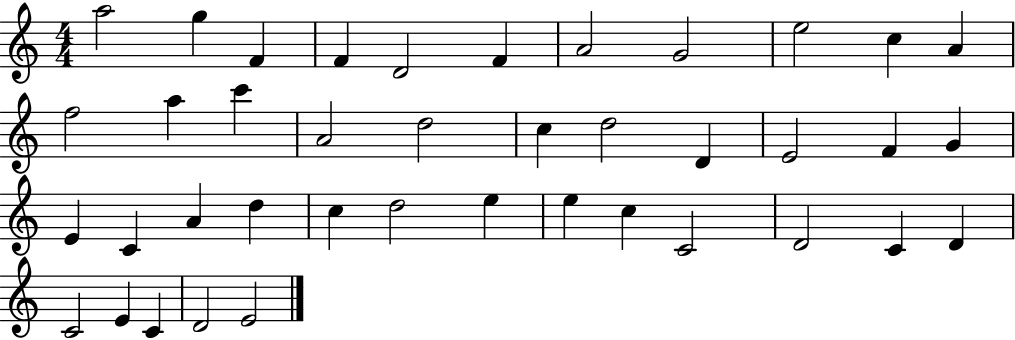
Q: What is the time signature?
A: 4/4